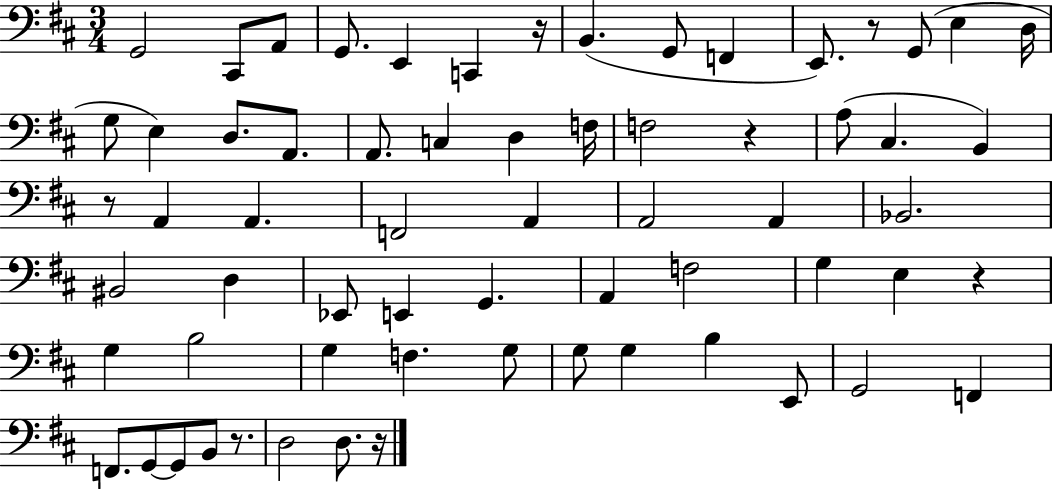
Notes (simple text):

G2/h C#2/e A2/e G2/e. E2/q C2/q R/s B2/q. G2/e F2/q E2/e. R/e G2/e E3/q D3/s G3/e E3/q D3/e. A2/e. A2/e. C3/q D3/q F3/s F3/h R/q A3/e C#3/q. B2/q R/e A2/q A2/q. F2/h A2/q A2/h A2/q Bb2/h. B#2/h D3/q Eb2/e E2/q G2/q. A2/q F3/h G3/q E3/q R/q G3/q B3/h G3/q F3/q. G3/e G3/e G3/q B3/q E2/e G2/h F2/q F2/e. G2/e G2/e B2/e R/e. D3/h D3/e. R/s